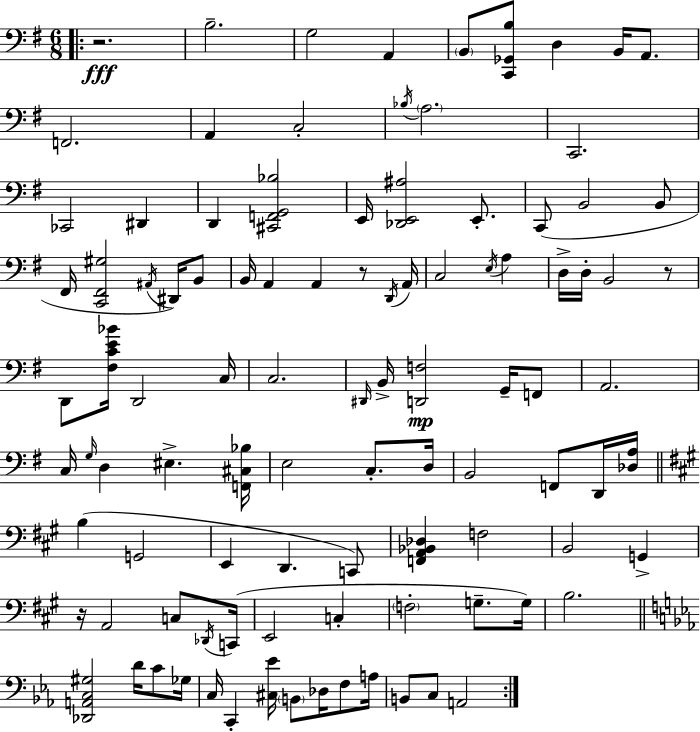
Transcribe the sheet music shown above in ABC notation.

X:1
T:
M:6/8
L:1/8
K:Em clef=bass
|: !fff!z6 | !tenuto!B,6 | G,4 A,,2 | B,, [C,,_G,,B,] D,2 B,,/2 A,,3/2 |
=F,,6 | A,,2 .C,4 | {/_B,/2} A,6 | C,,6 |
_C,,4 ^D,,2 | D,,2 [^C,,=F,,G,,_B,]4 | E,,/2 [_D,,E,,^A,]4 .E,,3/2 | (C,, B,,4 B,, |
F,,/2 [C,,F,,^G,]4 {/^A,,/2} ^D,,/2) B,, | B,,/2 A,,2 A,,2 z {/D,,/2} A,,/2 | C,4 {/E,/2} A,2 | !accent!D,/2 .D,/2 B,,4 z |
D,, [F,CE_B]/2 D,,4 C,/2 | C,6 | {^D,,/2} !accent!B,,/2 !mp![=D,,=F,]4 !tenuto!G,,/2 =F,, | A,,6 |
C,/2 {G,/2} D,2 !accent!^E,3 [=F,,^C,_B,]/2 | E,4 .C,3/2 D,/2 | B,,4 =F,, D,,/2 [_D,A,]/2 ||
K:A clef=bass
(B,2 =G,,4 | E,,2 D,,3 =C,,) | [=F,,A,,_B,,_D,]2 =F,4 | B,,4 !accent!=G,,2 |
z/2 A,,4 =C, {/_D,,/2} (=C,,/2 | E,,4 .=C,2 | .=F,4 !tenuto!=G,3/2 =G,/2) | B,6 ||
K:Eb clef=bass
[_D,,=A,,C,^G,]4 =D/2 C _G,/2 | C,/2 .C,,2 [^C,E]/2 =B,, _D,/2 F, =A,/2 | =B,, C, =A,,4 :|